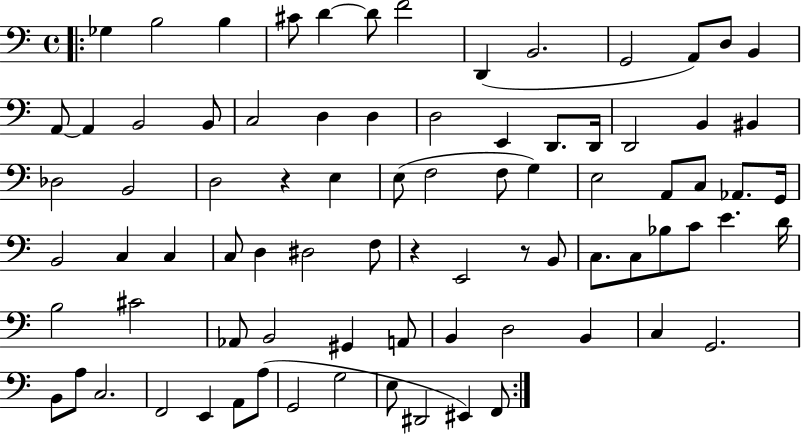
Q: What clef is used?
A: bass